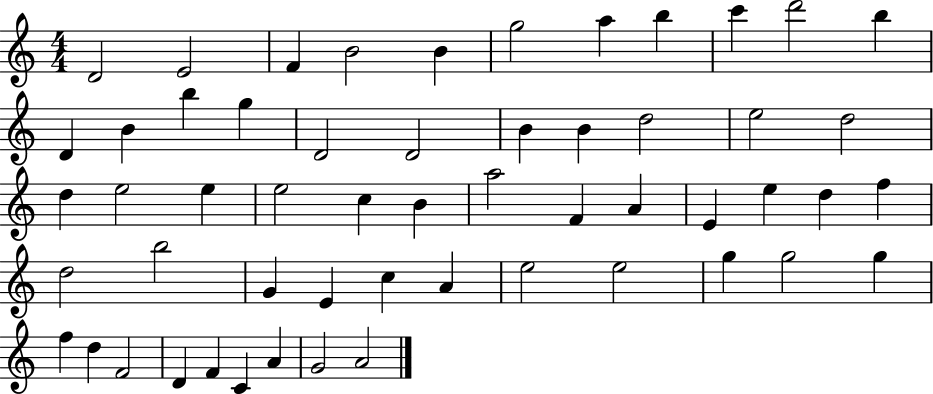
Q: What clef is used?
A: treble